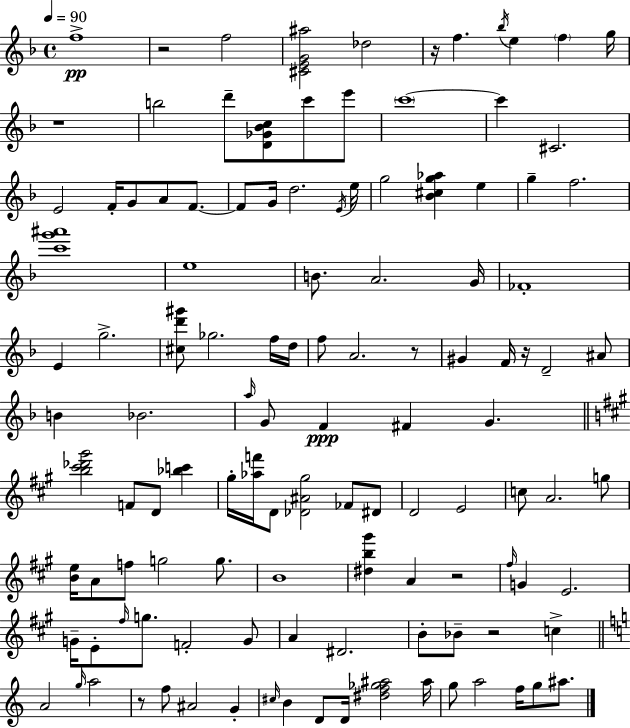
X:1
T:
M:C
L:1/8
Q:1/4=90
K:Dm
!pp!!accent!f8 | z4 f4 | [^CEG^a]4 _d4 | z/2 f3 {/b/2} e2 f2 g/2 |
z8 | =b4 !tenuto!d' [D_G_Bc] c' e' | c'8- | c'2 ^C6 |
E4 .F/2 G A F3/2- | F G/2 d6 {/E/2} e/2 | g4 [B^cg_a]2 e2 | !tenuto!g2 f6 |
[c'g'^a']8 | e8 | =B3/2 A6 G/2 | ._F8 |
E2 !accent!g6 | [^cd'^g'] _g6 f/2 d/2 | f A6 z | ^G2 F/2 z/2 !tenuto!D4 ^A |
=B2 _B6 | {a/2} G !ppp!F2 ^F2 G3 ||
K:A
[bc'_d'g']4 =F =D [_b=c']2 | .g/2 [_a=f']/2 D [_D^Ag]4 _F ^D | D4 E4 | =c A6 =g |
[Be]/2 A =f =g4 =g3/2 | B8 | [^dbg']2 A2 z4 | {f/2} =G2 E6 |
!tenuto!=G/2 .E {f/2} =g3/2 .=F4 =G | A2 ^D6 | .B !tenuto!_B z4 !accent!=c2 ||
K:C
A4 {g/2} a4 | z f ^A4 .G2 | {^c/2} B2 D D/2 [^df_g^a]4 ^a/2 | g a4 f/2 g ^a3/2 |]